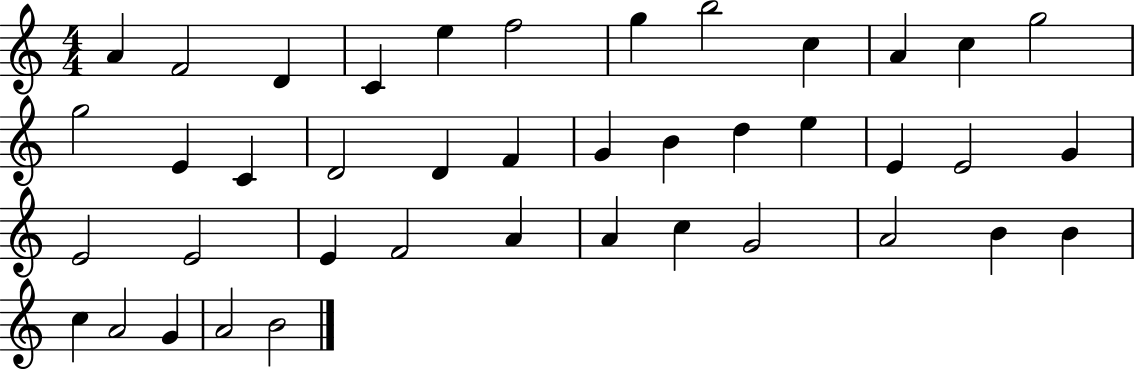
{
  \clef treble
  \numericTimeSignature
  \time 4/4
  \key c \major
  a'4 f'2 d'4 | c'4 e''4 f''2 | g''4 b''2 c''4 | a'4 c''4 g''2 | \break g''2 e'4 c'4 | d'2 d'4 f'4 | g'4 b'4 d''4 e''4 | e'4 e'2 g'4 | \break e'2 e'2 | e'4 f'2 a'4 | a'4 c''4 g'2 | a'2 b'4 b'4 | \break c''4 a'2 g'4 | a'2 b'2 | \bar "|."
}